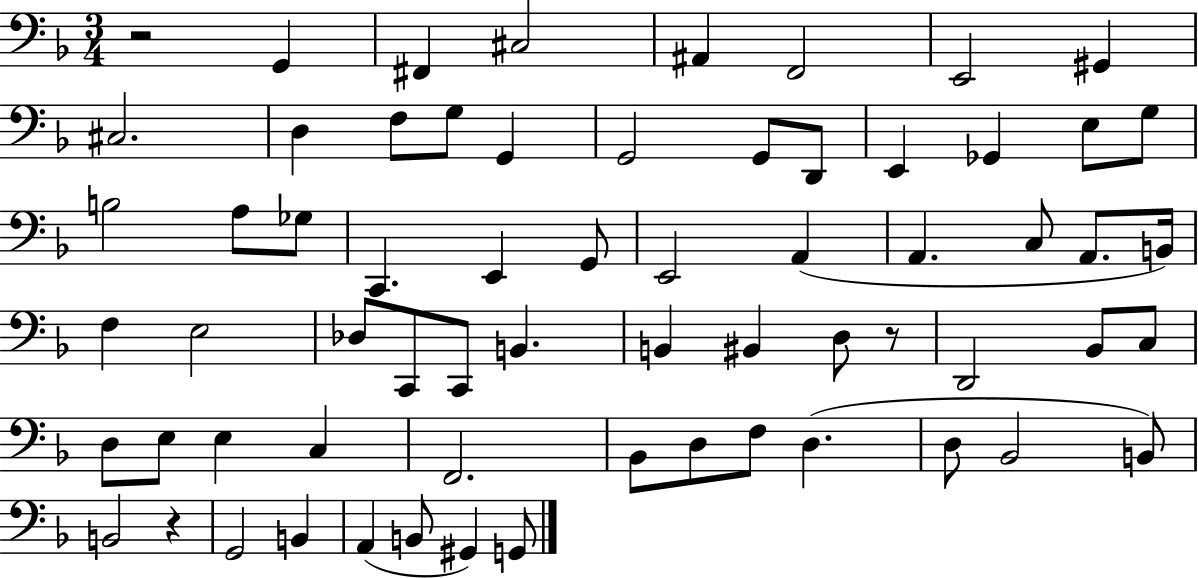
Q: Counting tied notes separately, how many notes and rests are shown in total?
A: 65